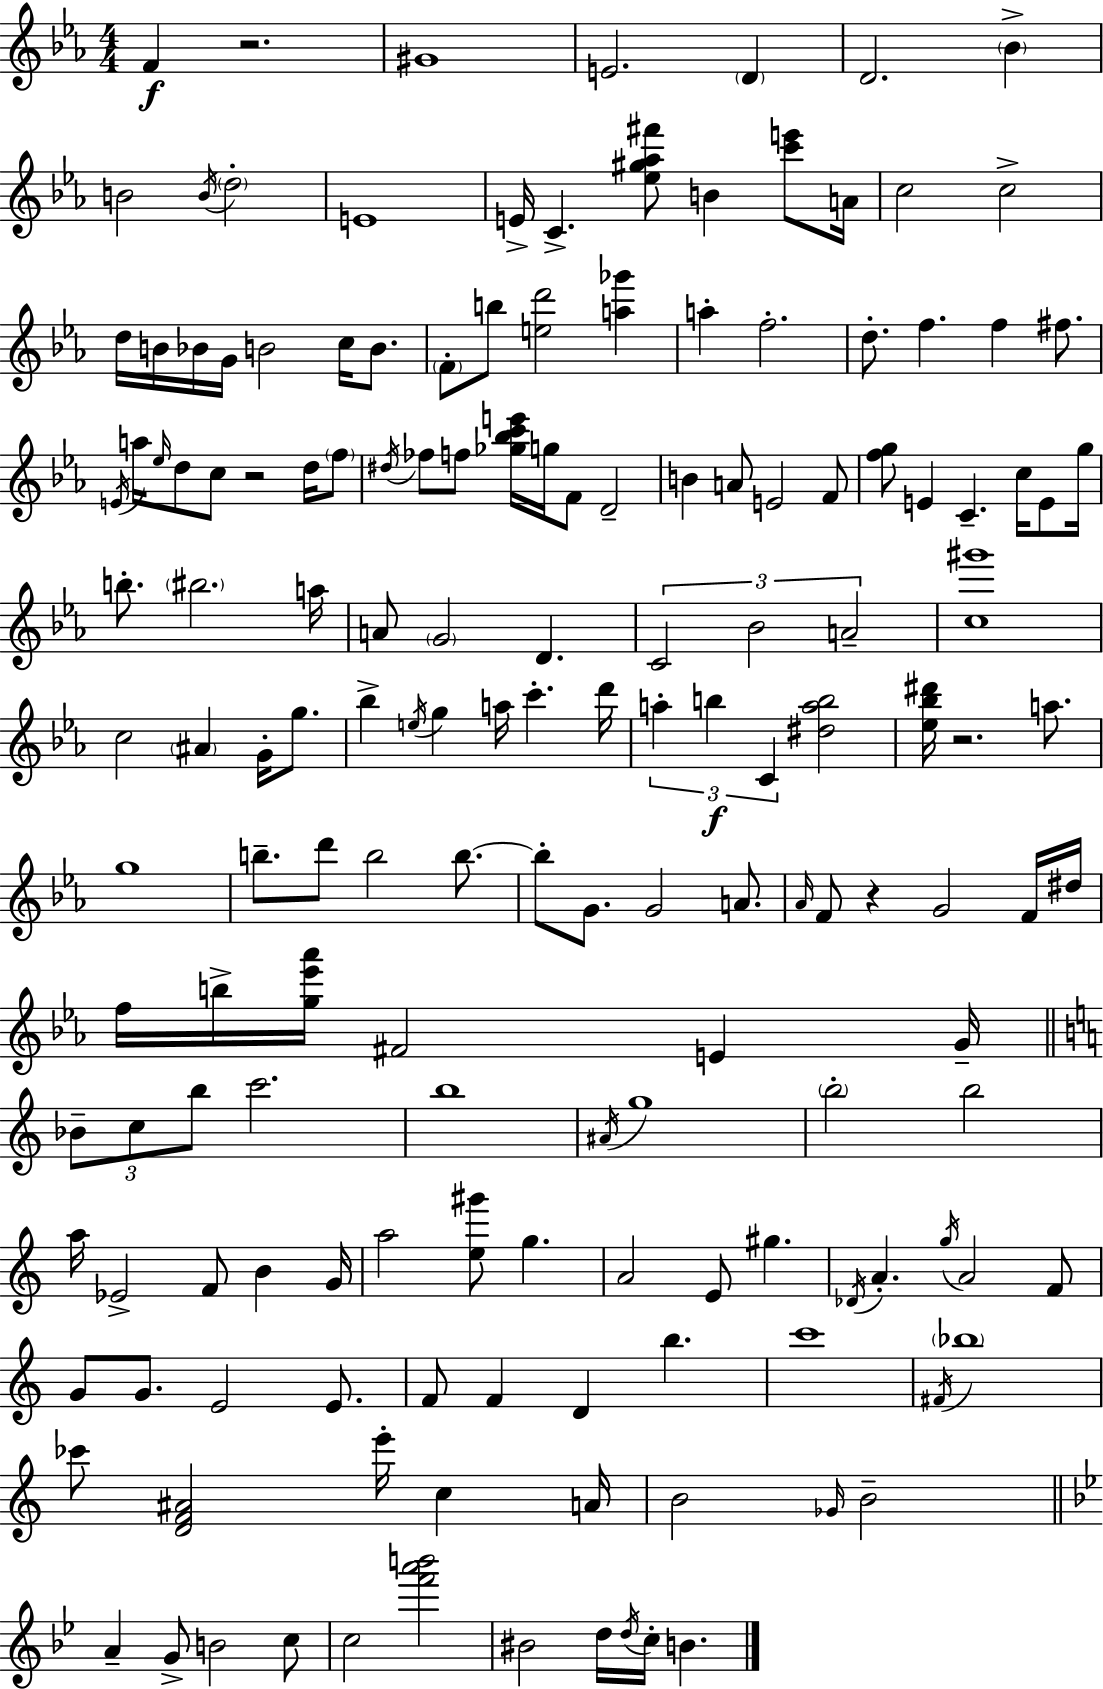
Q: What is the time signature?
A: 4/4